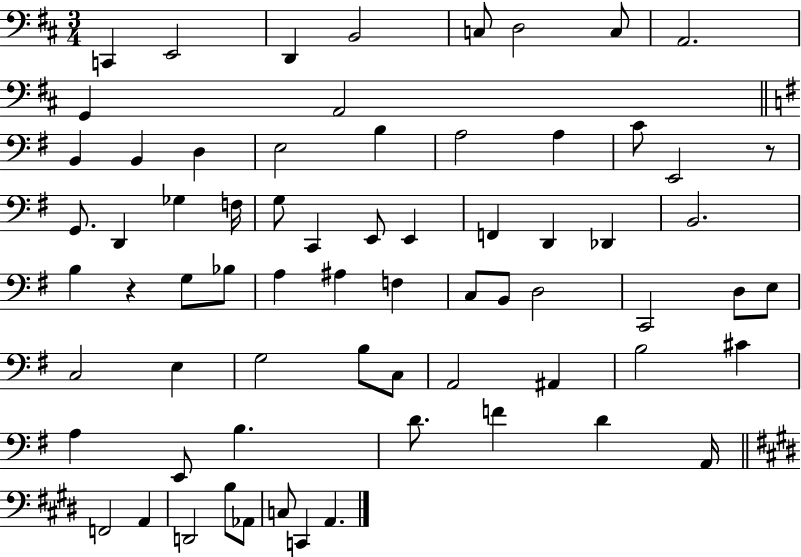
C2/q E2/h D2/q B2/h C3/e D3/h C3/e A2/h. G2/q A2/h B2/q B2/q D3/q E3/h B3/q A3/h A3/q C4/e E2/h R/e G2/e. D2/q Gb3/q F3/s G3/e C2/q E2/e E2/q F2/q D2/q Db2/q B2/h. B3/q R/q G3/e Bb3/e A3/q A#3/q F3/q C3/e B2/e D3/h C2/h D3/e E3/e C3/h E3/q G3/h B3/e C3/e A2/h A#2/q B3/h C#4/q A3/q E2/e B3/q. D4/e. F4/q D4/q A2/s F2/h A2/q D2/h B3/e Ab2/e C3/e C2/q A2/q.